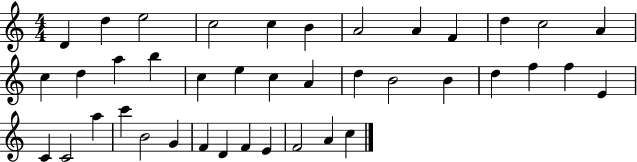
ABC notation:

X:1
T:
M:4/4
L:1/8
K:C
D2 d2 e4 | c4 c2 B2 | A4 A2 F2 | d2 c4 A2 |
c2 d2 a2 b2 | c2 e2 c2 A2 | d2 B4 B2 | d2 f2 f2 E2 |
C2 C4 a2 | c'2 B4 G2 | F2 D2 F2 E2 | F4 A2 c2 |]